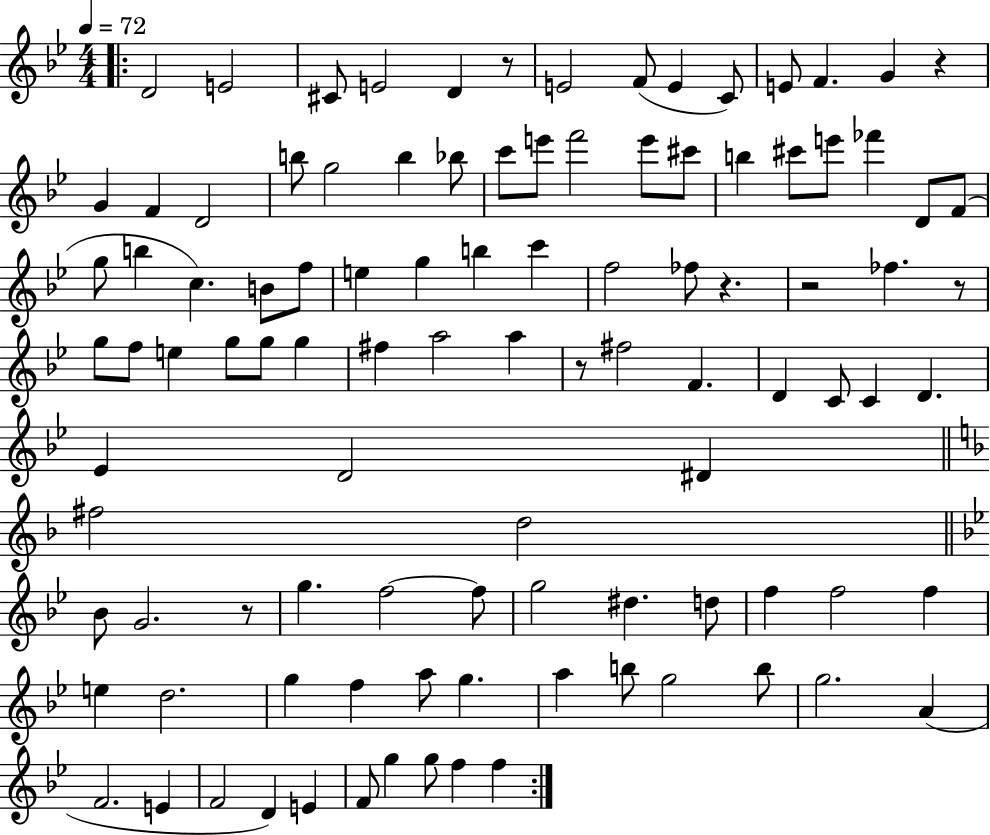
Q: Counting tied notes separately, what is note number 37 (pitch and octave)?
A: G5